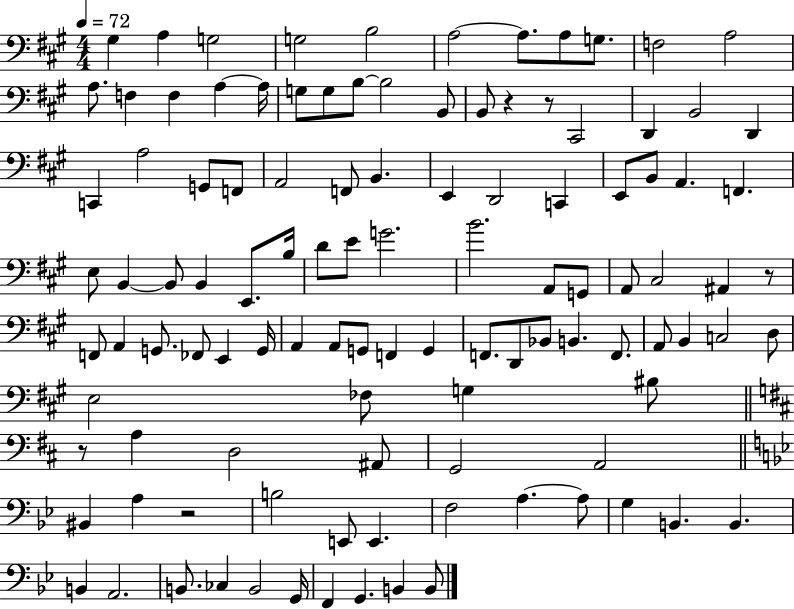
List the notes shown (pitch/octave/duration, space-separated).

G#3/q A3/q G3/h G3/h B3/h A3/h A3/e. A3/e G3/e. F3/h A3/h A3/e. F3/q F3/q A3/q A3/s G3/e G3/e B3/e B3/h B2/e B2/e R/q R/e C#2/h D2/q B2/h D2/q C2/q A3/h G2/e F2/e A2/h F2/e B2/q. E2/q D2/h C2/q E2/e B2/e A2/q. F2/q. E3/e B2/q B2/e B2/q E2/e. B3/s D4/e E4/e G4/h. B4/h. A2/e G2/e A2/e C#3/h A#2/q R/e F2/e A2/q G2/e. Fb2/e E2/q G2/s A2/q A2/e G2/e F2/q G2/q F2/e. D2/e Bb2/e B2/q. F2/e. A2/e B2/q C3/h D3/e E3/h Fb3/e G3/q B#3/e R/e A3/q D3/h A#2/e G2/h A2/h B#2/q A3/q R/h B3/h E2/e E2/q. F3/h A3/q. A3/e G3/q B2/q. B2/q. B2/q A2/h. B2/e. Cb3/q B2/h G2/s F2/q G2/q. B2/q B2/e